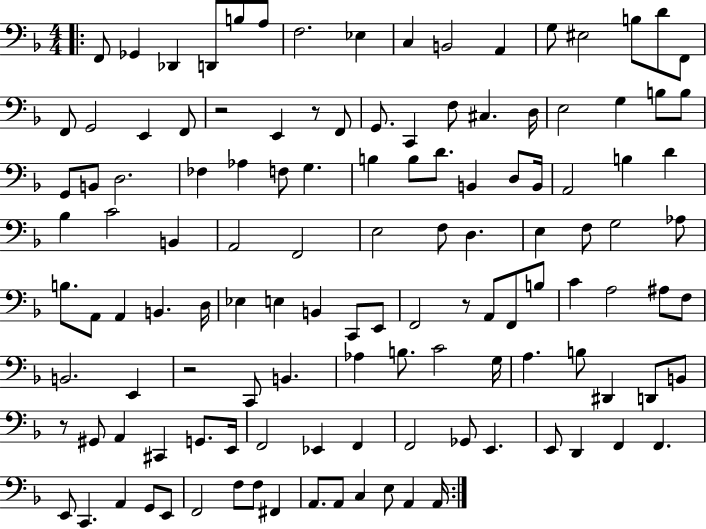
X:1
T:
M:4/4
L:1/8
K:F clef=bass
|: F,, _G,,2 _D,,2 =D,, =B, A, | F,6 _E,2 | C,2 =B,,4 A,,2 | G, ^E,4 =B, D F,, |
F,, G,,4 E,,2 F,, | z4 E,,2 z F,, | G,,3/2 C,,2 F, ^C,3 D,/2 | E,4 G,2 =B, =B, |
G,, =B,, D,6 | _F,2 _A,2 =F, G,3 | =B,2 =B, D3/2 =B,,2 D, =B,,/2 | A,,4 =B,2 D2 |
B,2 C4 =B,,2 | A,,4 F,,4 | E,4 F, D,3 | E,2 F, G,4 _A, |
=B,3/2 A,, A,,2 =B,,3 D,/2 | _E,2 =E,2 =B,,2 C,, =E,, | F,,4 z A,, F,, =B, | C2 A,4 ^A, F, |
=B,,6 E,,2 | z4 C,, =B,,3 | _A,2 =B,3/2 C4 G,/2 | A,3 =B, ^D,,2 =D,, =B,, |
z ^G,, A,,2 ^C,,2 =G,,3/2 E,,/2 | F,,4 _E,,2 F,,2 | F,,4 _G,, E,,3 | E,, D,,2 F,,2 F,,3 |
E,, C,,3 A,,2 G,, E,, | F,,4 F, F, ^F,,2 | A,,3/2 A,, C,2 E, A,,2 A,,/2 :|